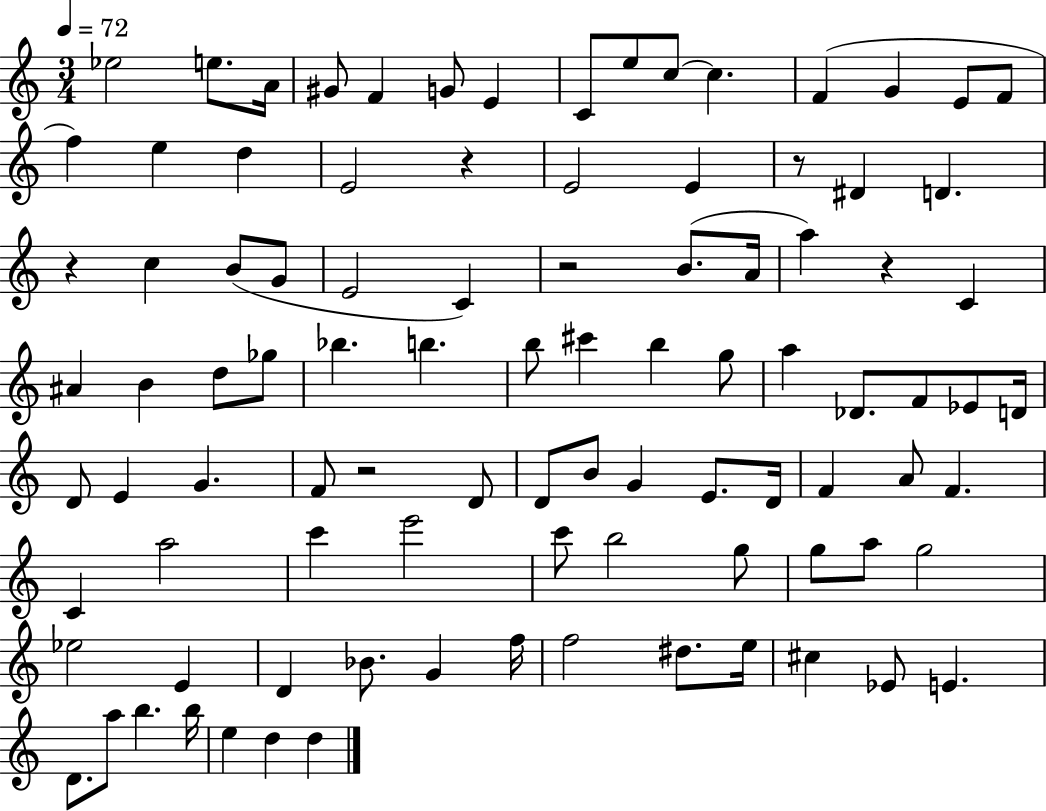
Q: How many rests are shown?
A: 6